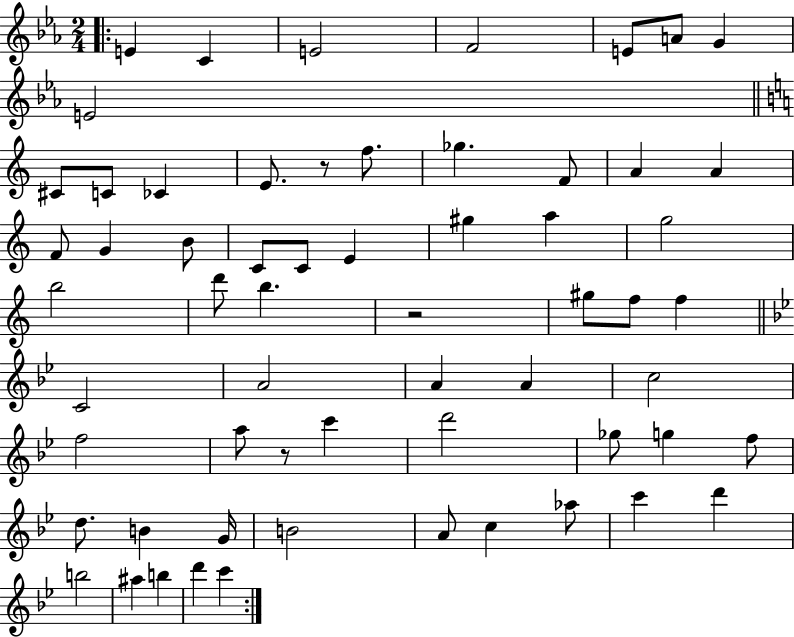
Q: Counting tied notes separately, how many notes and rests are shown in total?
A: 61